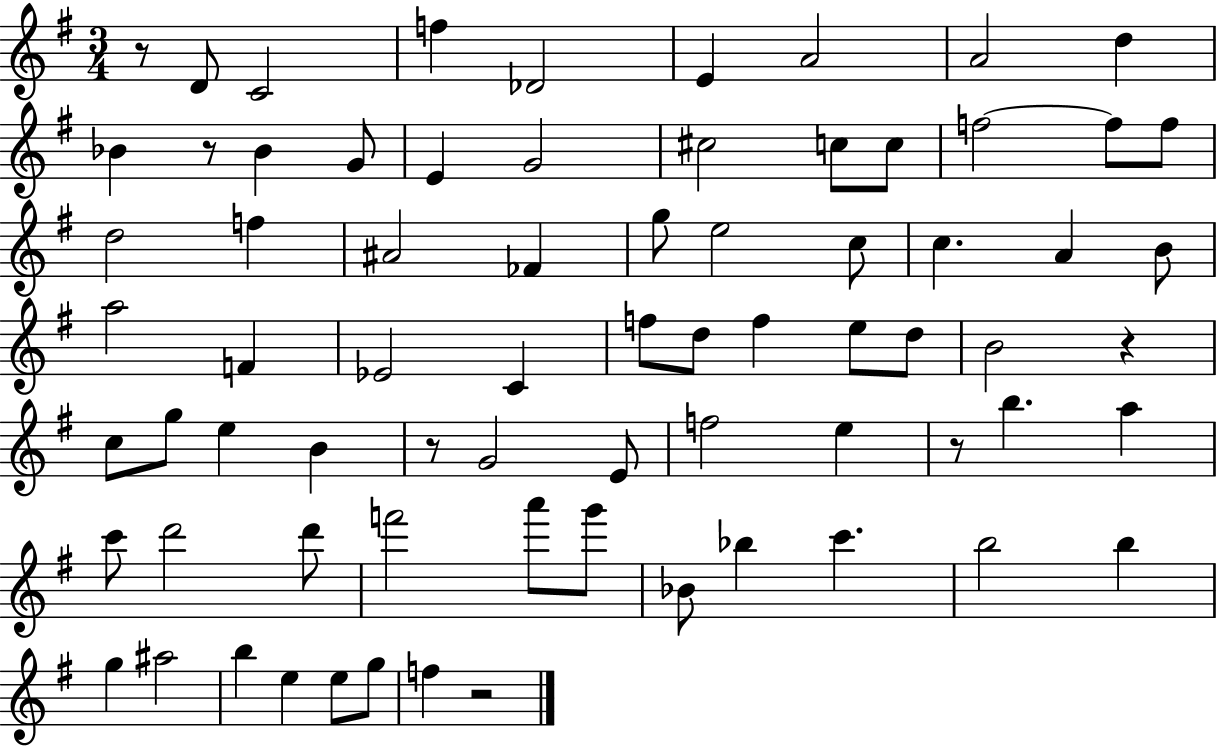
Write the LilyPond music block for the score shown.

{
  \clef treble
  \numericTimeSignature
  \time 3/4
  \key g \major
  r8 d'8 c'2 | f''4 des'2 | e'4 a'2 | a'2 d''4 | \break bes'4 r8 bes'4 g'8 | e'4 g'2 | cis''2 c''8 c''8 | f''2~ f''8 f''8 | \break d''2 f''4 | ais'2 fes'4 | g''8 e''2 c''8 | c''4. a'4 b'8 | \break a''2 f'4 | ees'2 c'4 | f''8 d''8 f''4 e''8 d''8 | b'2 r4 | \break c''8 g''8 e''4 b'4 | r8 g'2 e'8 | f''2 e''4 | r8 b''4. a''4 | \break c'''8 d'''2 d'''8 | f'''2 a'''8 g'''8 | bes'8 bes''4 c'''4. | b''2 b''4 | \break g''4 ais''2 | b''4 e''4 e''8 g''8 | f''4 r2 | \bar "|."
}